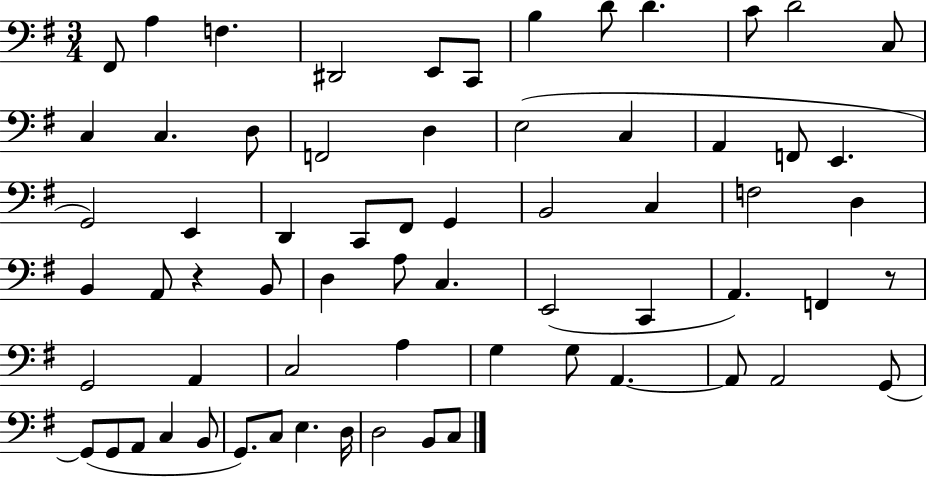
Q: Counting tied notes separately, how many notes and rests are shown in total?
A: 66